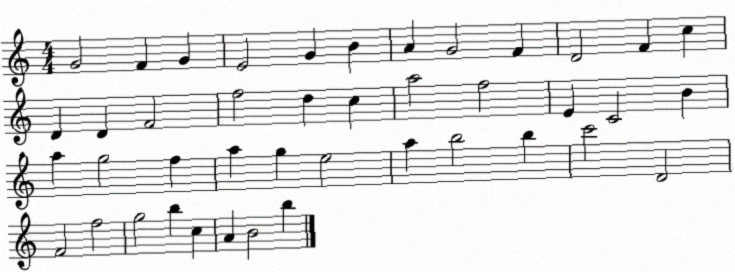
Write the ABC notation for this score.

X:1
T:
M:4/4
L:1/8
K:C
G4 F2 G2 | E4 G2 B2 | A2 G4 F2 | D4 F2 c2 |
D2 D2 F4 | f4 d2 c2 | a4 f4 | E2 C4 B2 |
a2 g4 f2 | a2 g2 e4 | a2 b4 b2 | c'4 D4 |
F4 f4 | g4 b2 c2 | A2 B4 b2 |]